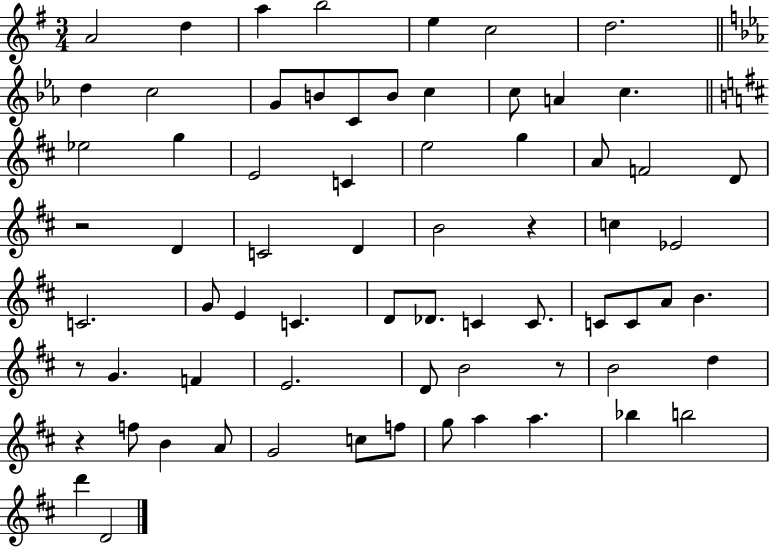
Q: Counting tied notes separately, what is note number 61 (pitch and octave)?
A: Bb5